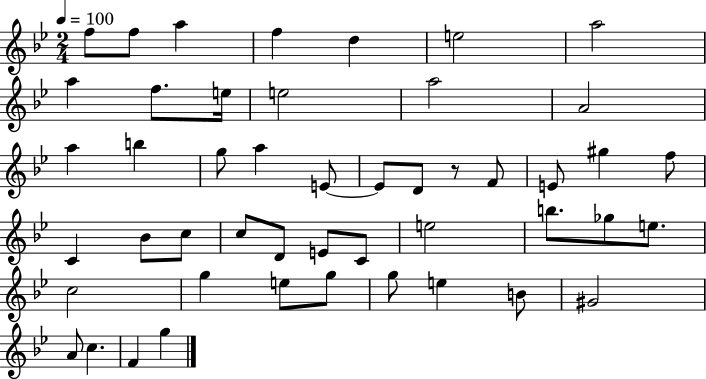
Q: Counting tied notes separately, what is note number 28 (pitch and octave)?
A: C5